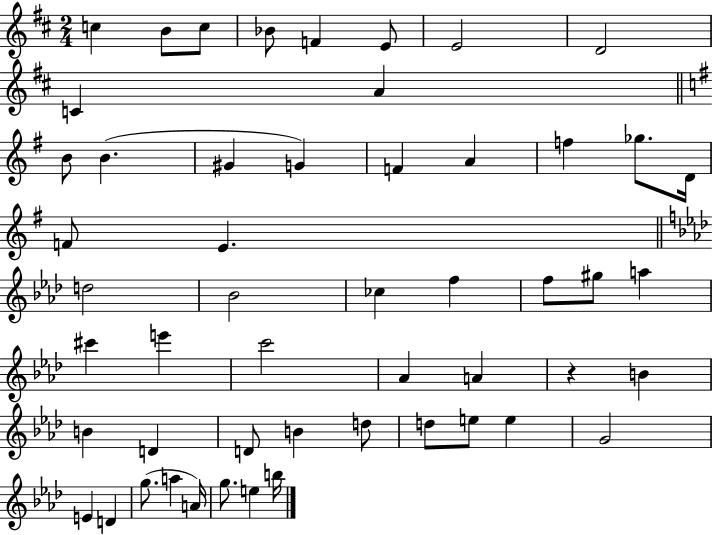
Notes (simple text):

C5/q B4/e C5/e Bb4/e F4/q E4/e E4/h D4/h C4/q A4/q B4/e B4/q. G#4/q G4/q F4/q A4/q F5/q Gb5/e. D4/s F4/e E4/q. D5/h Bb4/h Cb5/q F5/q F5/e G#5/e A5/q C#6/q E6/q C6/h Ab4/q A4/q R/q B4/q B4/q D4/q D4/e B4/q D5/e D5/e E5/e E5/q G4/h E4/q D4/q G5/e. A5/q A4/s G5/e. E5/q B5/s